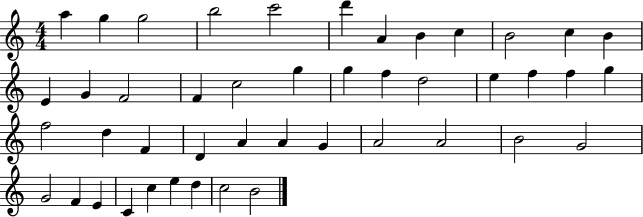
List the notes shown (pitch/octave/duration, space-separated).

A5/q G5/q G5/h B5/h C6/h D6/q A4/q B4/q C5/q B4/h C5/q B4/q E4/q G4/q F4/h F4/q C5/h G5/q G5/q F5/q D5/h E5/q F5/q F5/q G5/q F5/h D5/q F4/q D4/q A4/q A4/q G4/q A4/h A4/h B4/h G4/h G4/h F4/q E4/q C4/q C5/q E5/q D5/q C5/h B4/h